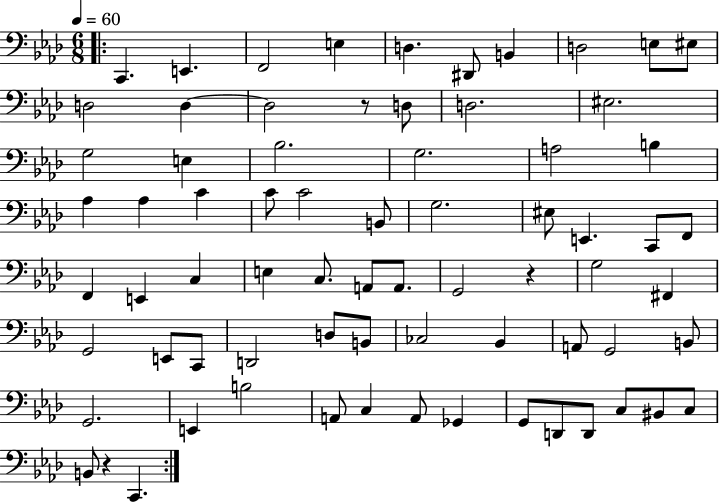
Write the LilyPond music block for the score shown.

{
  \clef bass
  \numericTimeSignature
  \time 6/8
  \key aes \major
  \tempo 4 = 60
  \repeat volta 2 { \bar ".|:" c,4. e,4. | f,2 e4 | d4. dis,8 b,4 | d2 e8 eis8 | \break d2 d4~ | d2 r8 d8 | d2. | eis2. | \break g2 e4 | bes2. | g2. | a2 b4 | \break aes4 aes4 c'4 | c'8 c'2 b,8 | g2. | eis8 e,4. c,8 f,8 | \break f,4 e,4 c4 | e4 c8. a,8 a,8. | g,2 r4 | g2 fis,4 | \break g,2 e,8 c,8 | d,2 d8 b,8 | ces2 bes,4 | a,8 g,2 b,8 | \break g,2. | e,4 b2 | a,8 c4 a,8 ges,4 | g,8 d,8 d,8 c8 bis,8 c8 | \break b,8 r4 c,4. | }
}